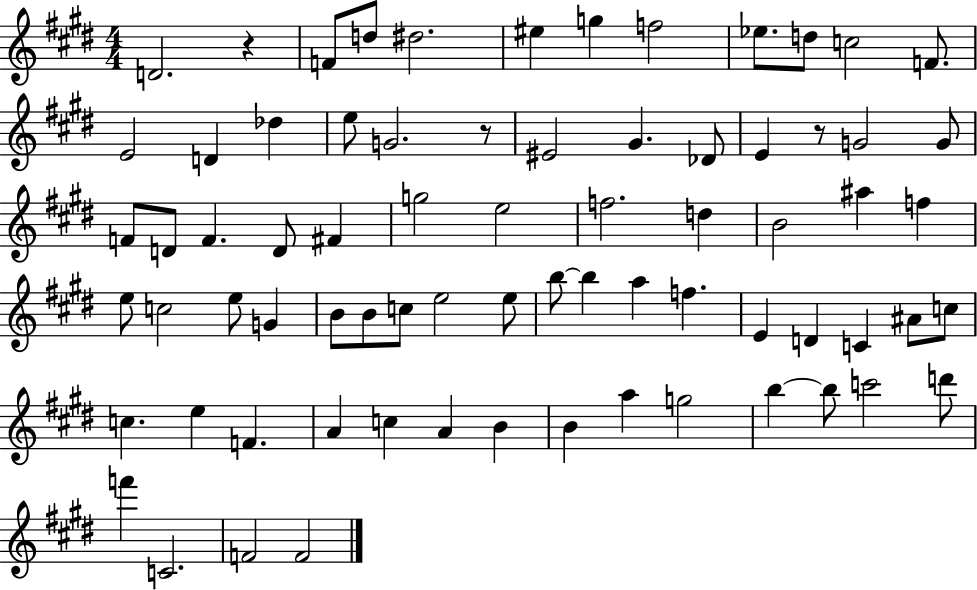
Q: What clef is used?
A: treble